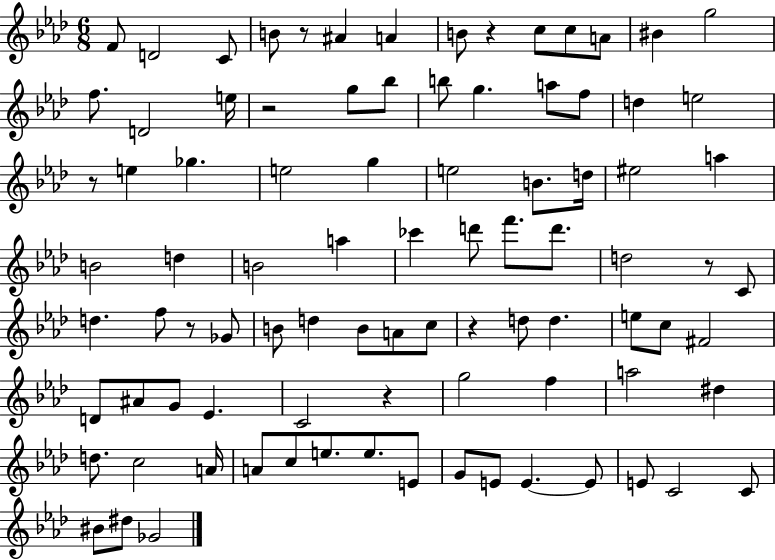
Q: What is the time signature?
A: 6/8